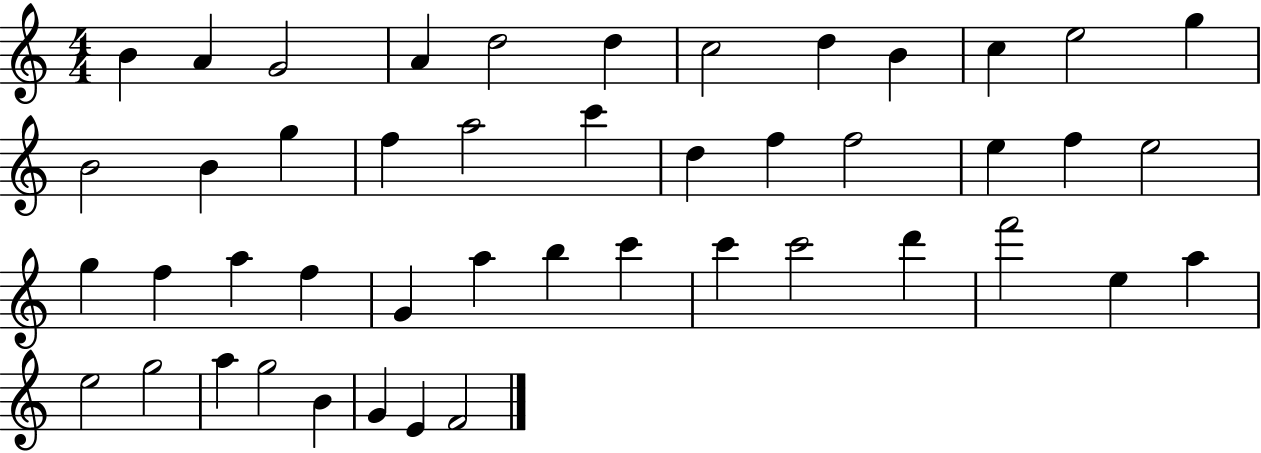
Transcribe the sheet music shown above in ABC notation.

X:1
T:
M:4/4
L:1/8
K:C
B2 A2 G4 | A2 d4 d2 | c4 d2 B2 | c2 e4 g2 |
B4 B2 g2 | f2 a4 c'2 | d2 f2 f4 | e2 f2 e4 |
g2 f2 a2 f2 | G2 a2 b2 c'2 | c'2 c'4 d'2 | f'4 e2 a2 |
e4 g4 | a2 g4 B2 | G2 E2 F4 |]